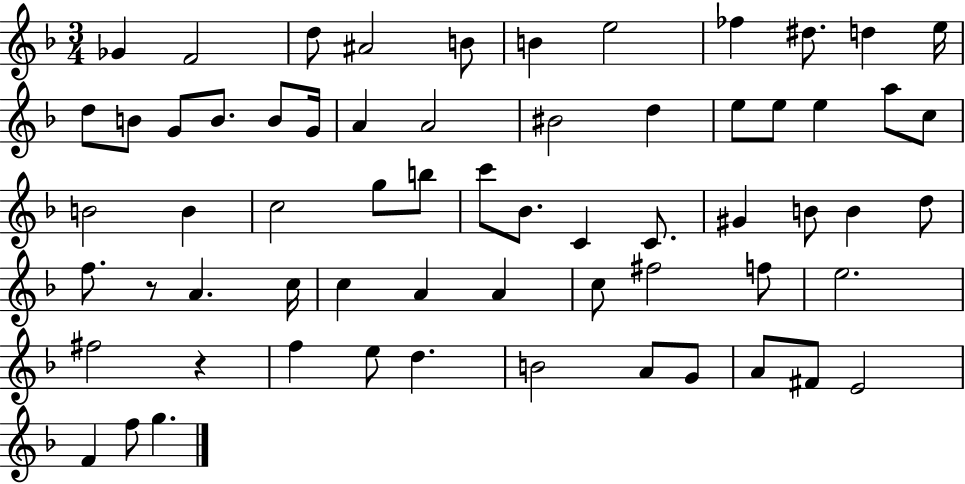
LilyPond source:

{
  \clef treble
  \numericTimeSignature
  \time 3/4
  \key f \major
  ges'4 f'2 | d''8 ais'2 b'8 | b'4 e''2 | fes''4 dis''8. d''4 e''16 | \break d''8 b'8 g'8 b'8. b'8 g'16 | a'4 a'2 | bis'2 d''4 | e''8 e''8 e''4 a''8 c''8 | \break b'2 b'4 | c''2 g''8 b''8 | c'''8 bes'8. c'4 c'8. | gis'4 b'8 b'4 d''8 | \break f''8. r8 a'4. c''16 | c''4 a'4 a'4 | c''8 fis''2 f''8 | e''2. | \break fis''2 r4 | f''4 e''8 d''4. | b'2 a'8 g'8 | a'8 fis'8 e'2 | \break f'4 f''8 g''4. | \bar "|."
}